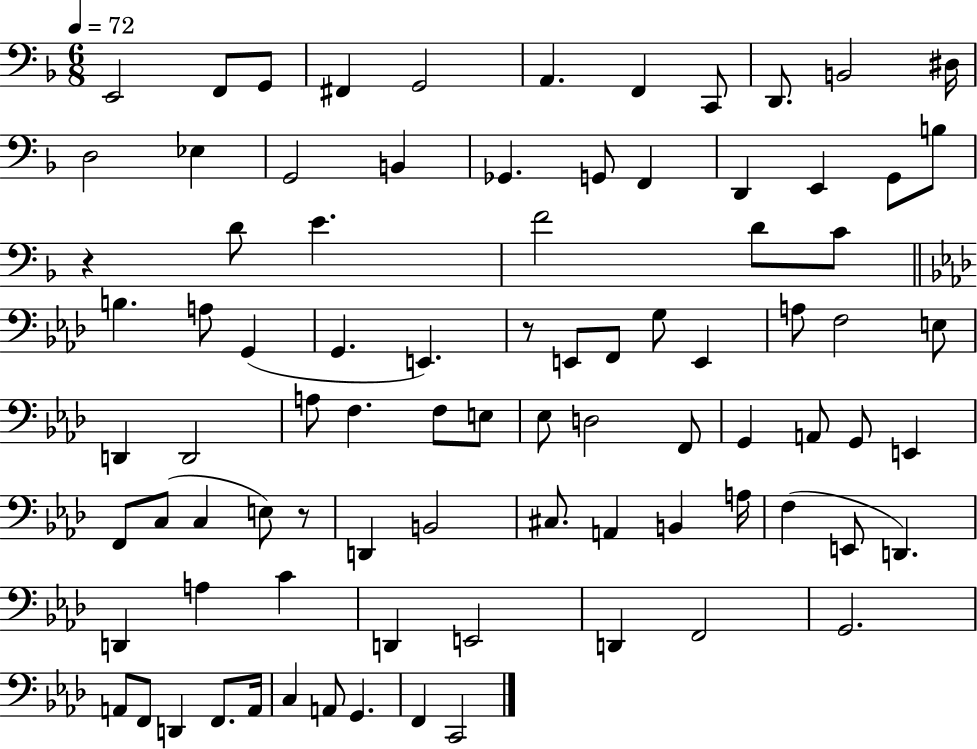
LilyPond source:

{
  \clef bass
  \numericTimeSignature
  \time 6/8
  \key f \major
  \tempo 4 = 72
  e,2 f,8 g,8 | fis,4 g,2 | a,4. f,4 c,8 | d,8. b,2 dis16 | \break d2 ees4 | g,2 b,4 | ges,4. g,8 f,4 | d,4 e,4 g,8 b8 | \break r4 d'8 e'4. | f'2 d'8 c'8 | \bar "||" \break \key aes \major b4. a8 g,4( | g,4. e,4.) | r8 e,8 f,8 g8 e,4 | a8 f2 e8 | \break d,4 d,2 | a8 f4. f8 e8 | ees8 d2 f,8 | g,4 a,8 g,8 e,4 | \break f,8 c8( c4 e8) r8 | d,4 b,2 | cis8. a,4 b,4 a16 | f4( e,8 d,4.) | \break d,4 a4 c'4 | d,4 e,2 | d,4 f,2 | g,2. | \break a,8 f,8 d,4 f,8. a,16 | c4 a,8 g,4. | f,4 c,2 | \bar "|."
}